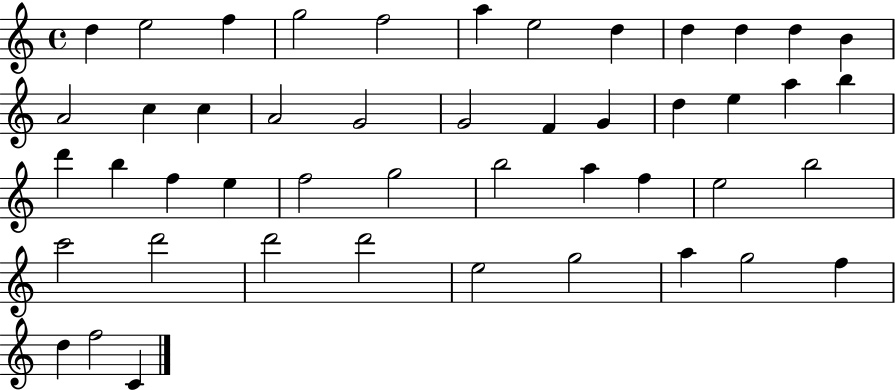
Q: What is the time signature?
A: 4/4